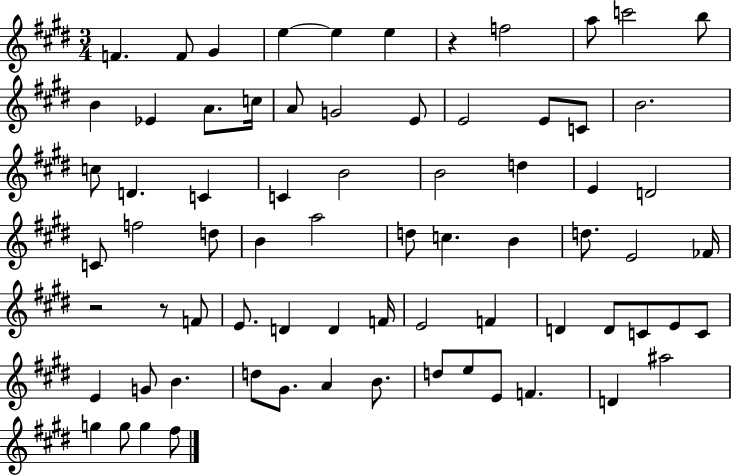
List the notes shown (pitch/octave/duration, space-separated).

F4/q. F4/e G#4/q E5/q E5/q E5/q R/q F5/h A5/e C6/h B5/e B4/q Eb4/q A4/e. C5/s A4/e G4/h E4/e E4/h E4/e C4/e B4/h. C5/e D4/q. C4/q C4/q B4/h B4/h D5/q E4/q D4/h C4/e F5/h D5/e B4/q A5/h D5/e C5/q. B4/q D5/e. E4/h Fb4/s R/h R/e F4/e E4/e. D4/q D4/q F4/s E4/h F4/q D4/q D4/e C4/e E4/e C4/e E4/q G4/e B4/q. D5/e G#4/e. A4/q B4/e. D5/e E5/e E4/e F4/q. D4/q A#5/h G5/q G5/e G5/q F#5/e